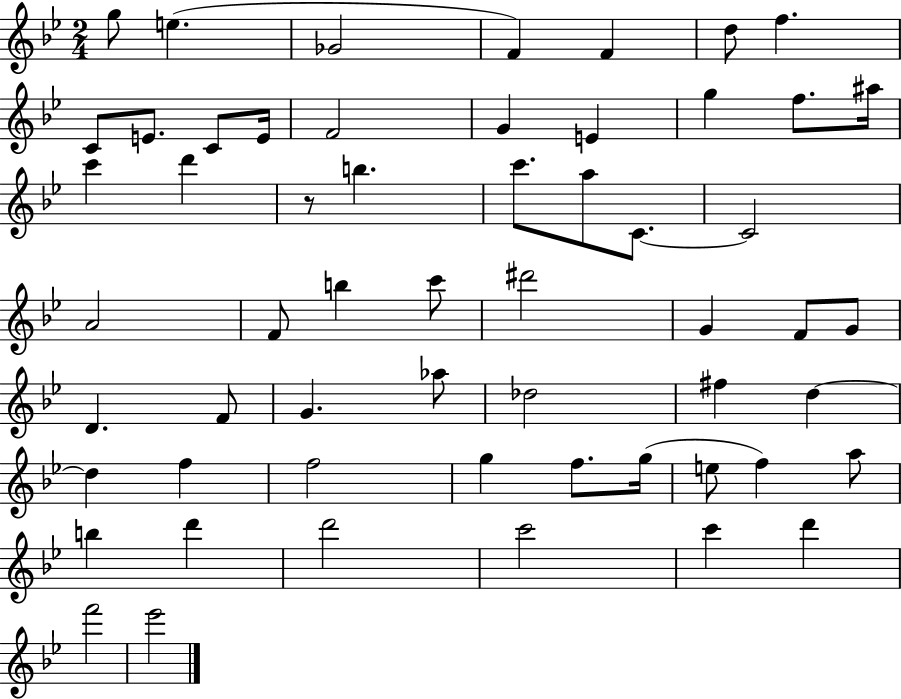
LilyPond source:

{
  \clef treble
  \numericTimeSignature
  \time 2/4
  \key bes \major
  g''8 e''4.( | ges'2 | f'4) f'4 | d''8 f''4. | \break c'8 e'8. c'8 e'16 | f'2 | g'4 e'4 | g''4 f''8. ais''16 | \break c'''4 d'''4 | r8 b''4. | c'''8. a''8 c'8.~ | c'2 | \break a'2 | f'8 b''4 c'''8 | dis'''2 | g'4 f'8 g'8 | \break d'4. f'8 | g'4. aes''8 | des''2 | fis''4 d''4~ | \break d''4 f''4 | f''2 | g''4 f''8. g''16( | e''8 f''4) a''8 | \break b''4 d'''4 | d'''2 | c'''2 | c'''4 d'''4 | \break f'''2 | ees'''2 | \bar "|."
}